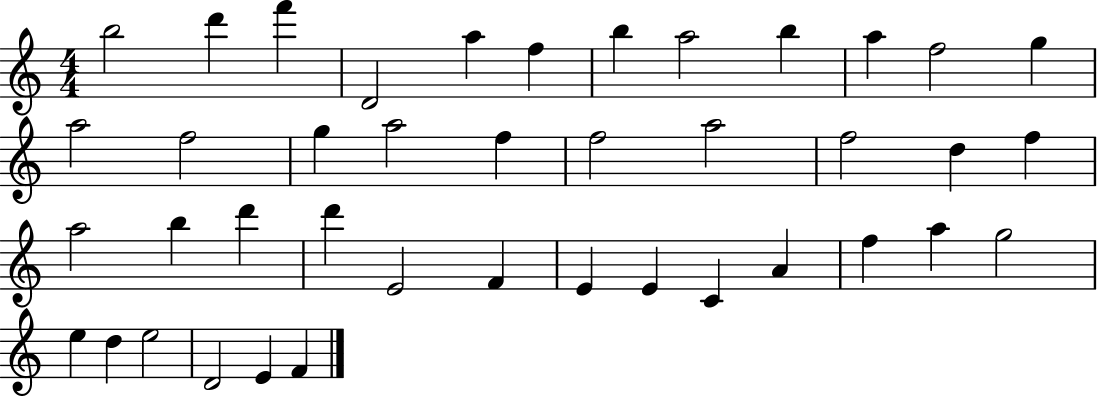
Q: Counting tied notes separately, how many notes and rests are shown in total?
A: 41